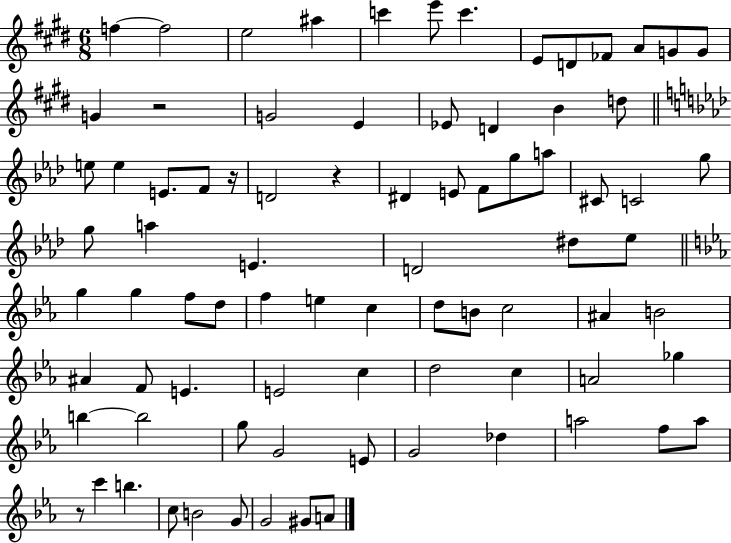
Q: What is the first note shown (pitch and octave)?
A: F5